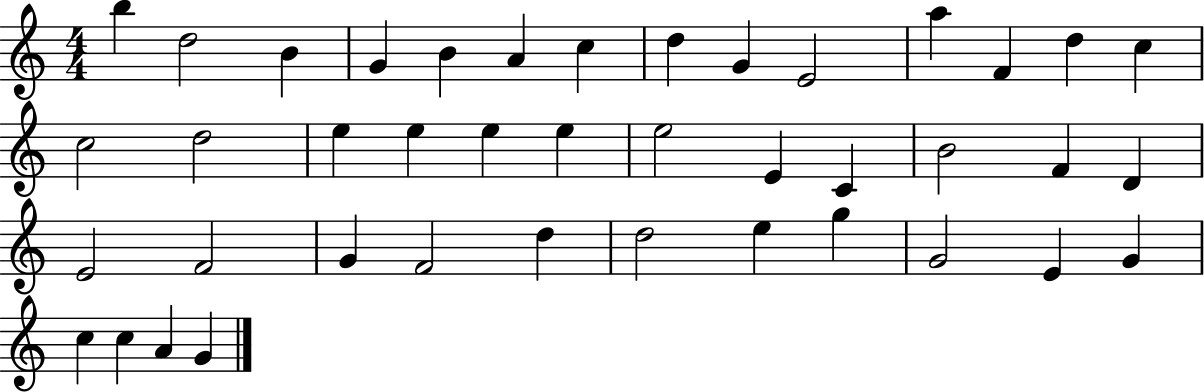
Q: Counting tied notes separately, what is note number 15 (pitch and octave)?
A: C5